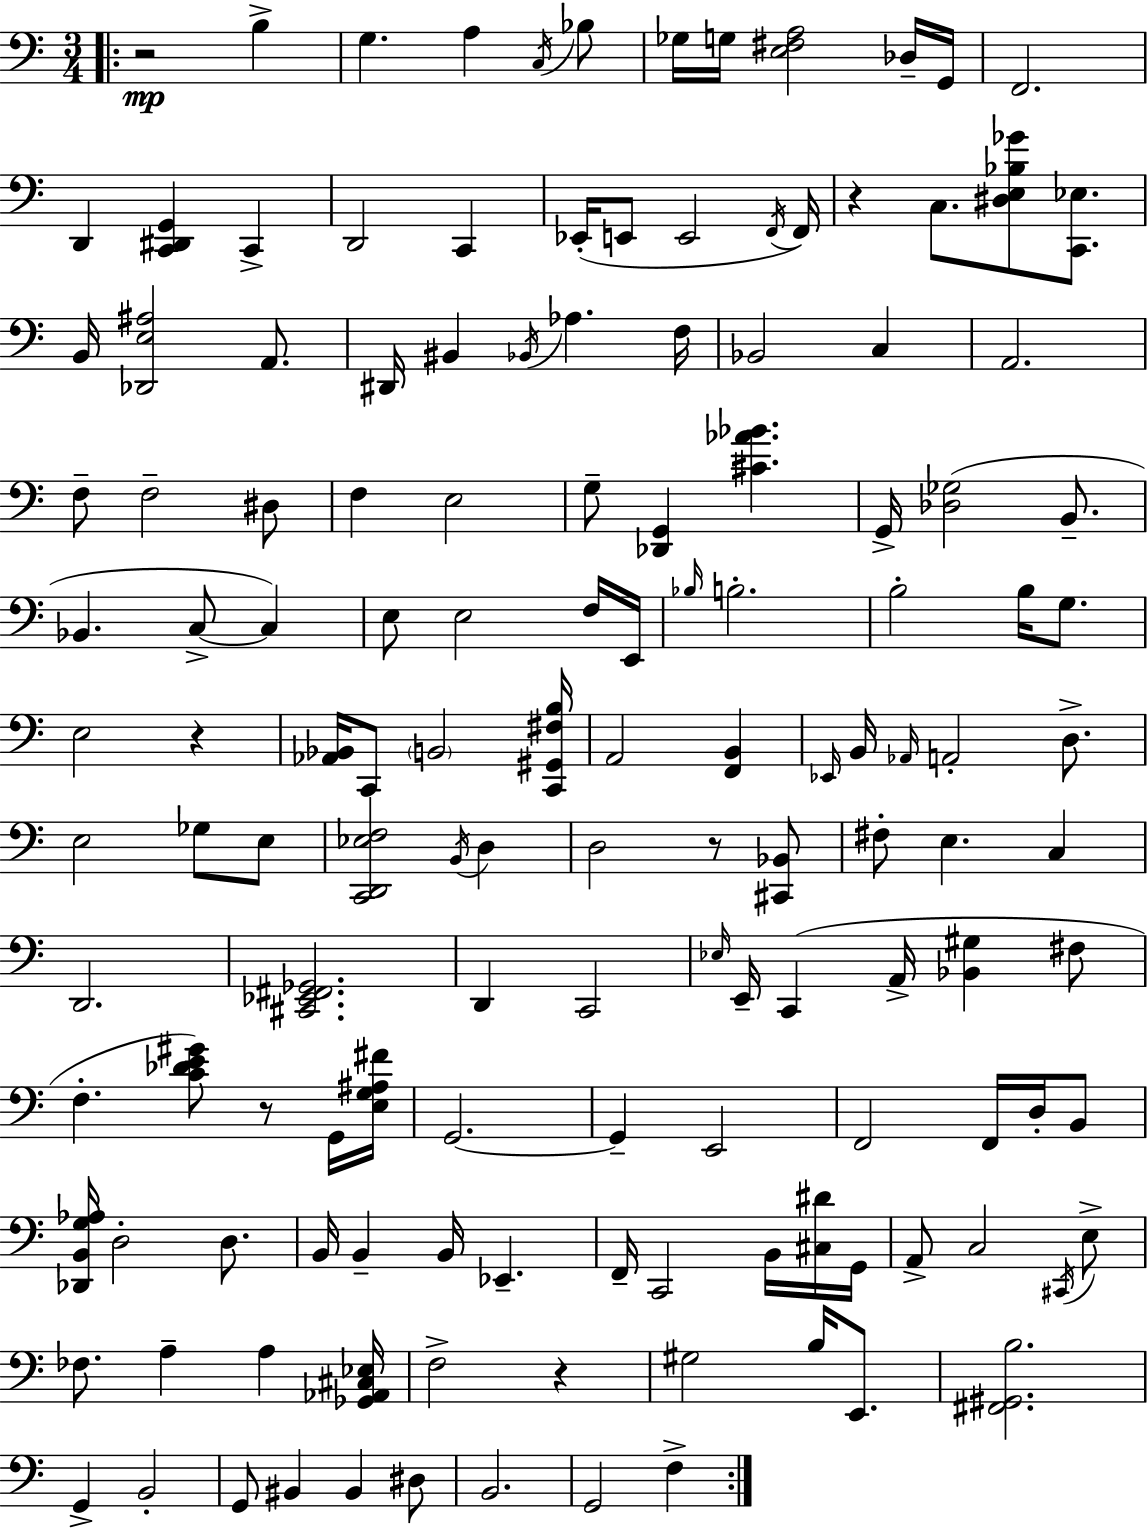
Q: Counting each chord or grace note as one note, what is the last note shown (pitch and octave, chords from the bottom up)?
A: F3